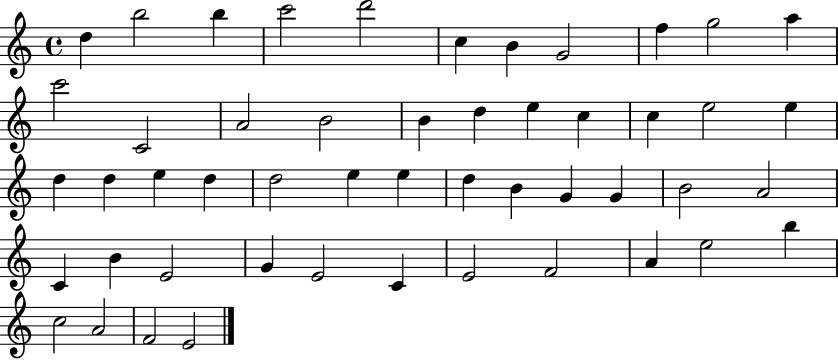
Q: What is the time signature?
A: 4/4